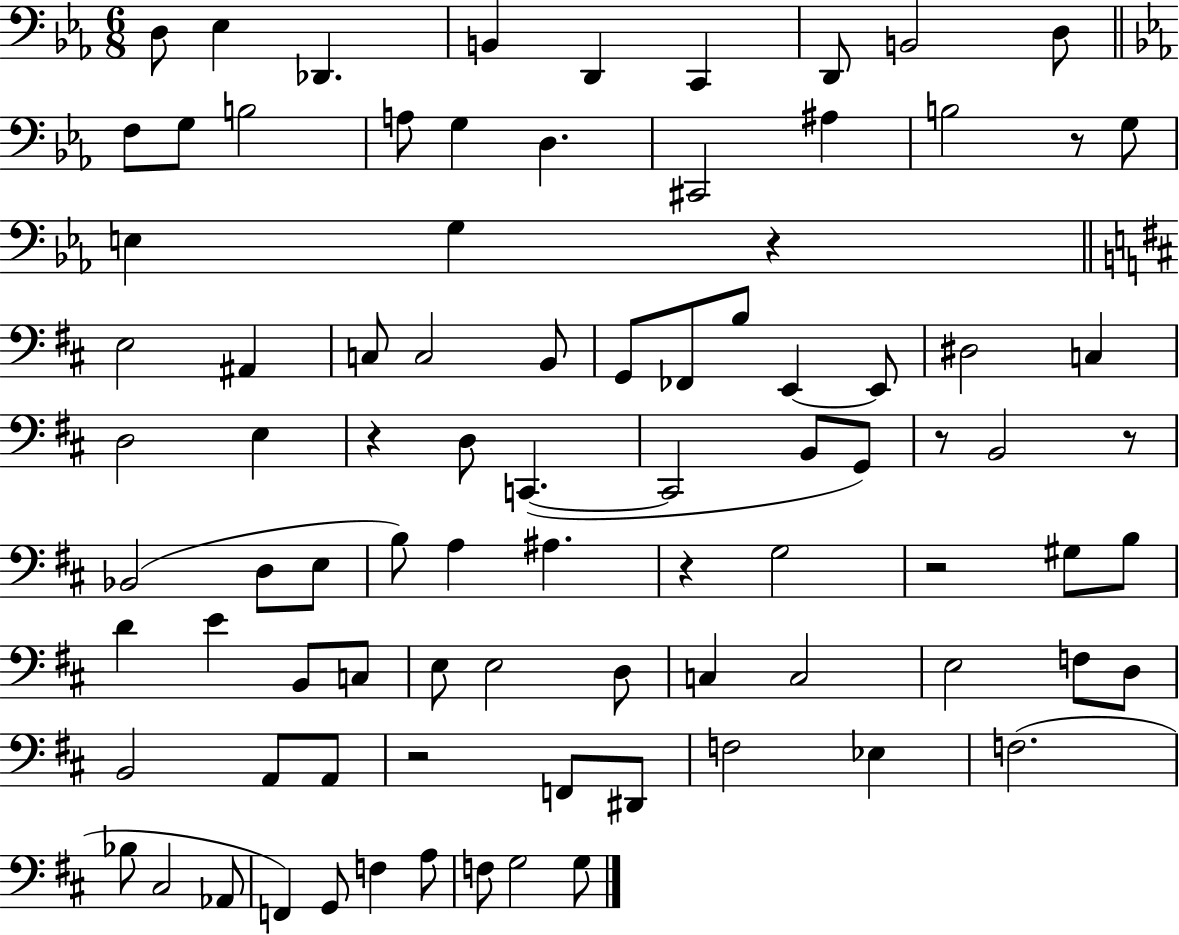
D3/e Eb3/q Db2/q. B2/q D2/q C2/q D2/e B2/h D3/e F3/e G3/e B3/h A3/e G3/q D3/q. C#2/h A#3/q B3/h R/e G3/e E3/q G3/q R/q E3/h A#2/q C3/e C3/h B2/e G2/e Fb2/e B3/e E2/q E2/e D#3/h C3/q D3/h E3/q R/q D3/e C2/q. C2/h B2/e G2/e R/e B2/h R/e Bb2/h D3/e E3/e B3/e A3/q A#3/q. R/q G3/h R/h G#3/e B3/e D4/q E4/q B2/e C3/e E3/e E3/h D3/e C3/q C3/h E3/h F3/e D3/e B2/h A2/e A2/e R/h F2/e D#2/e F3/h Eb3/q F3/h. Bb3/e C#3/h Ab2/e F2/q G2/e F3/q A3/e F3/e G3/h G3/e